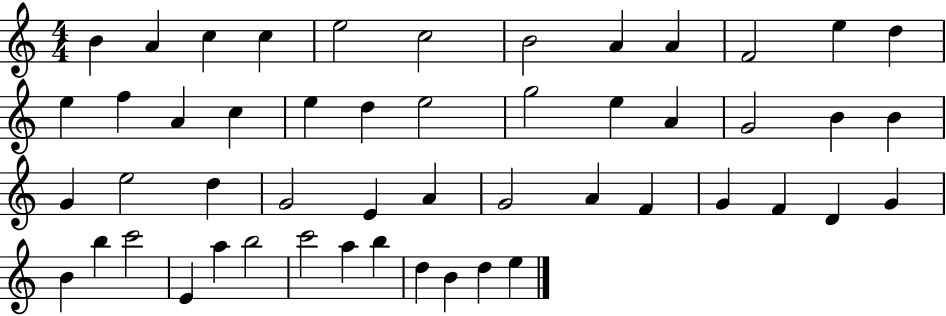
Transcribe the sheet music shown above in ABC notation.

X:1
T:
M:4/4
L:1/8
K:C
B2 A2 c2 c2 | e4 c4 | B4 A2 A2 | F4 e2 d2 |
e2 f2 A2 c2 | e2 d2 e4 | g4 e2 A2 | G4 B2 B2 |
G2 e4 d2 | G4 E2 A2 | G4 A2 F2 | G2 F2 D2 G2 |
B2 b2 c'4 | E2 a2 b4 | c'4 a2 b2 | d2 B2 d2 e2 |]